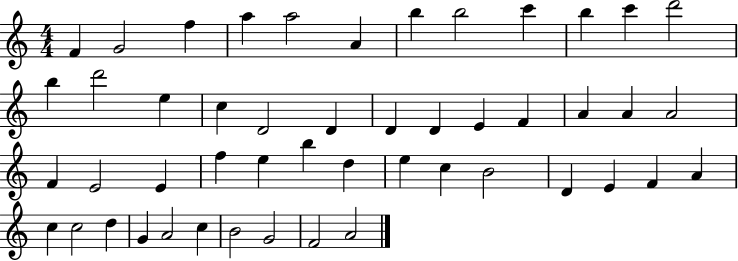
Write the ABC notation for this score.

X:1
T:
M:4/4
L:1/8
K:C
F2 G4 f2 | a2 a4 A2 | b2 b4 c'2 | b2 c'2 d'4 |
b2 d'4 e2 | c2 D4 D2 | D2 D2 E2 F2 | A2 A2 A4 |
F2 E4 E2 | f2 e2 b2 d2 | e2 c2 B4 | D2 E2 F2 A2 |
c2 c4 d2 | G2 A4 c2 | B4 G4 | F4 A4 |]